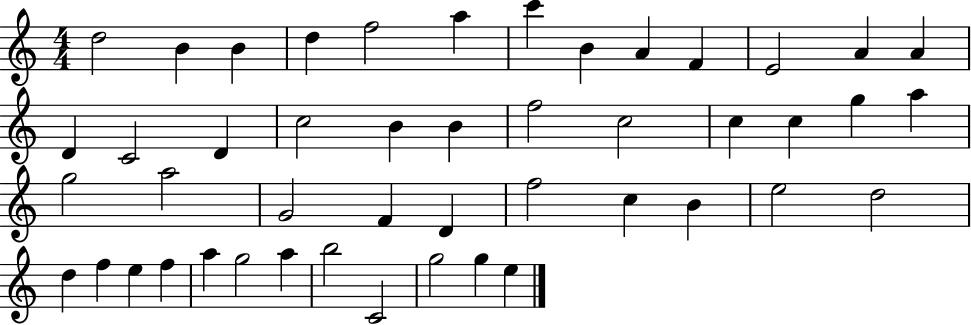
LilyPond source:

{
  \clef treble
  \numericTimeSignature
  \time 4/4
  \key c \major
  d''2 b'4 b'4 | d''4 f''2 a''4 | c'''4 b'4 a'4 f'4 | e'2 a'4 a'4 | \break d'4 c'2 d'4 | c''2 b'4 b'4 | f''2 c''2 | c''4 c''4 g''4 a''4 | \break g''2 a''2 | g'2 f'4 d'4 | f''2 c''4 b'4 | e''2 d''2 | \break d''4 f''4 e''4 f''4 | a''4 g''2 a''4 | b''2 c'2 | g''2 g''4 e''4 | \break \bar "|."
}